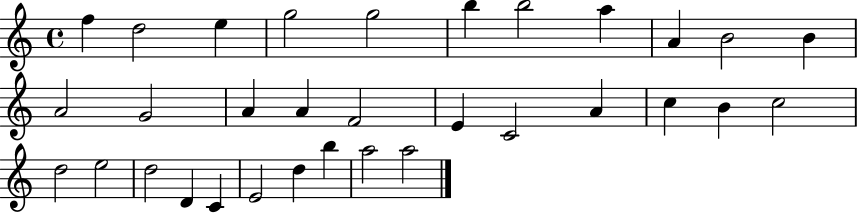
F5/q D5/h E5/q G5/h G5/h B5/q B5/h A5/q A4/q B4/h B4/q A4/h G4/h A4/q A4/q F4/h E4/q C4/h A4/q C5/q B4/q C5/h D5/h E5/h D5/h D4/q C4/q E4/h D5/q B5/q A5/h A5/h